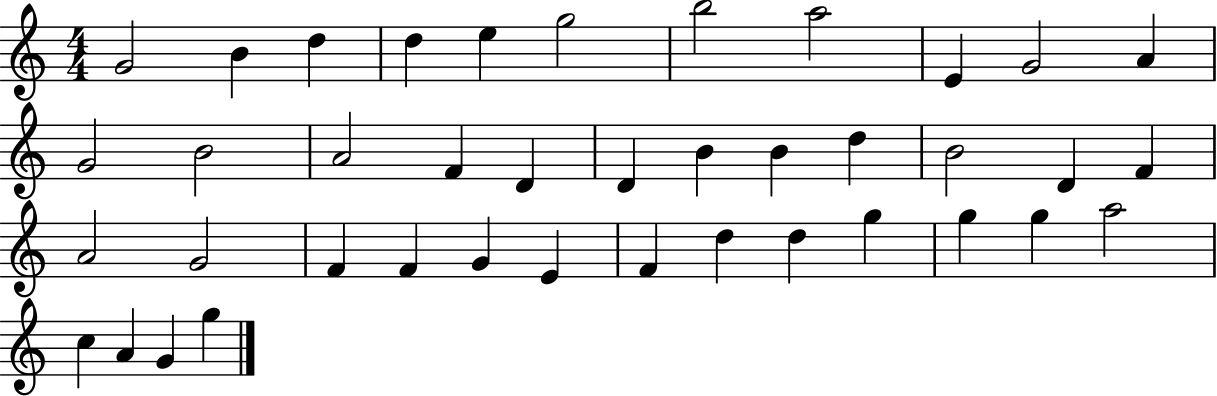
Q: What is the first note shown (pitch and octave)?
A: G4